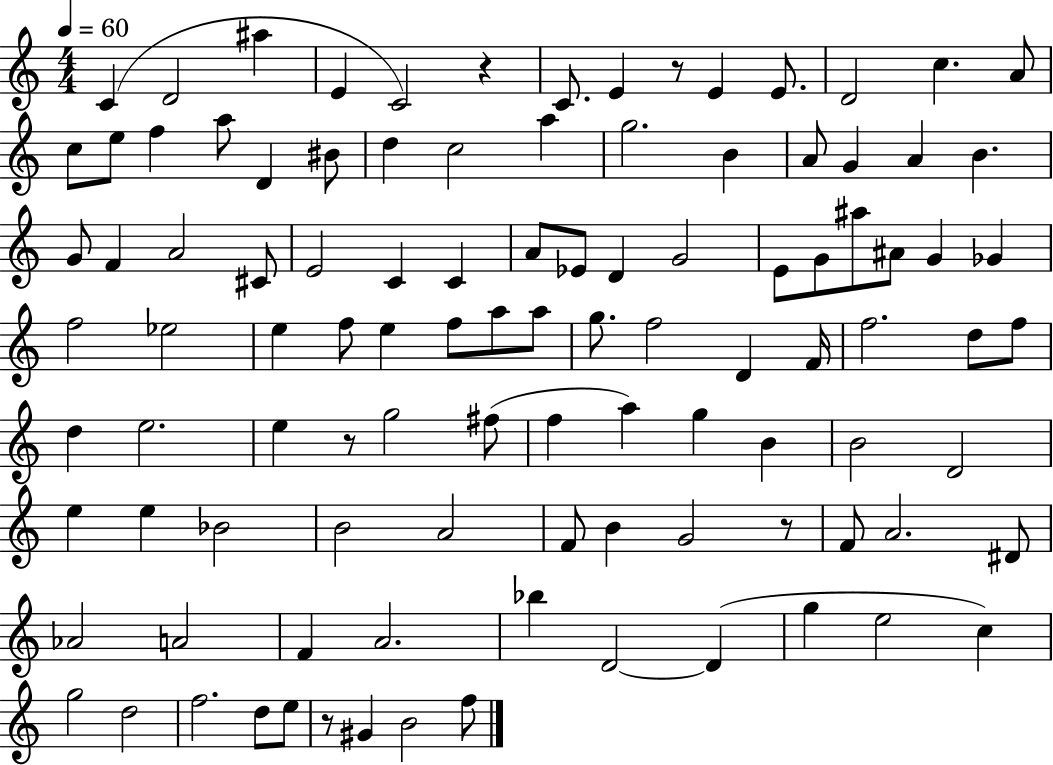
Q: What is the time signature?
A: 4/4